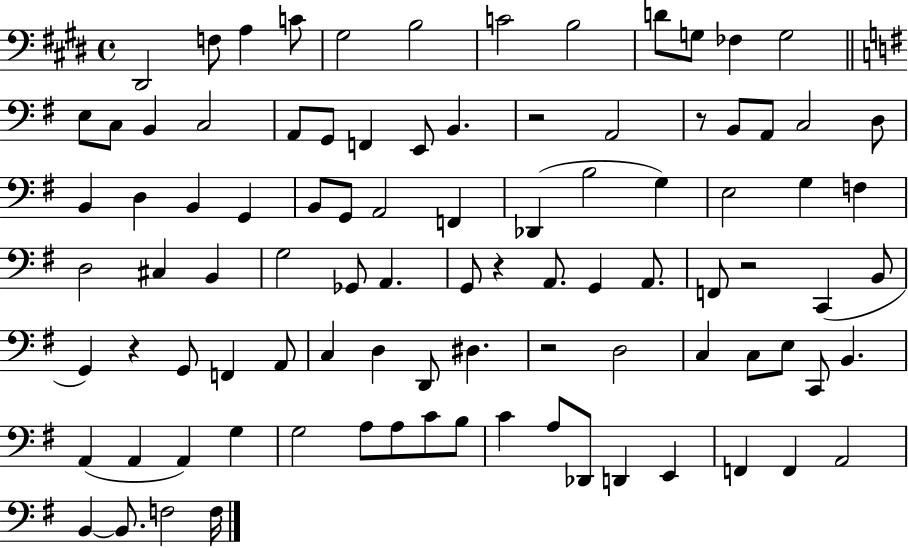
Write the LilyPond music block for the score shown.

{
  \clef bass
  \time 4/4
  \defaultTimeSignature
  \key e \major
  dis,2 f8 a4 c'8 | gis2 b2 | c'2 b2 | d'8 g8 fes4 g2 | \break \bar "||" \break \key g \major e8 c8 b,4 c2 | a,8 g,8 f,4 e,8 b,4. | r2 a,2 | r8 b,8 a,8 c2 d8 | \break b,4 d4 b,4 g,4 | b,8 g,8 a,2 f,4 | des,4( b2 g4) | e2 g4 f4 | \break d2 cis4 b,4 | g2 ges,8 a,4. | g,8 r4 a,8. g,4 a,8. | f,8 r2 c,4( b,8 | \break g,4) r4 g,8 f,4 a,8 | c4 d4 d,8 dis4. | r2 d2 | c4 c8 e8 c,8 b,4. | \break a,4( a,4 a,4) g4 | g2 a8 a8 c'8 b8 | c'4 a8 des,8 d,4 e,4 | f,4 f,4 a,2 | \break b,4~ b,8. f2 f16 | \bar "|."
}